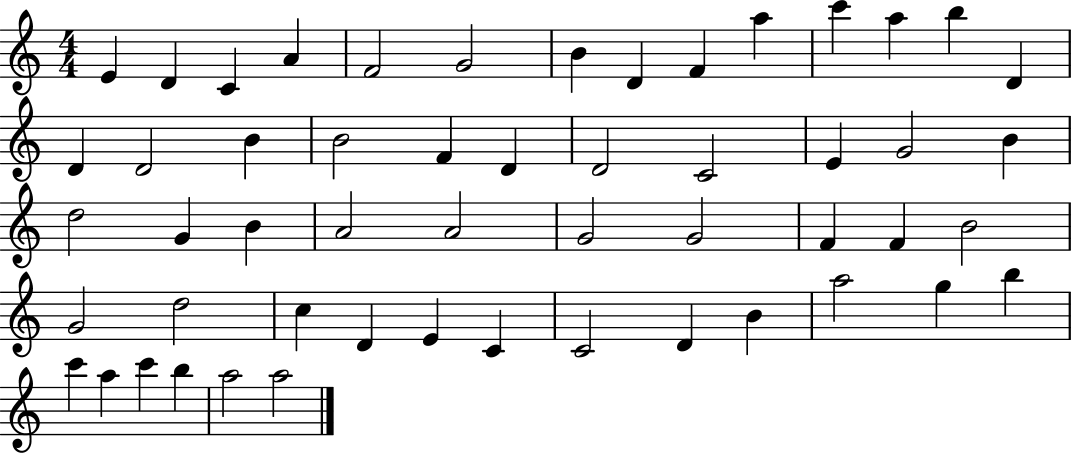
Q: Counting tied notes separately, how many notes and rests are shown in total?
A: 53